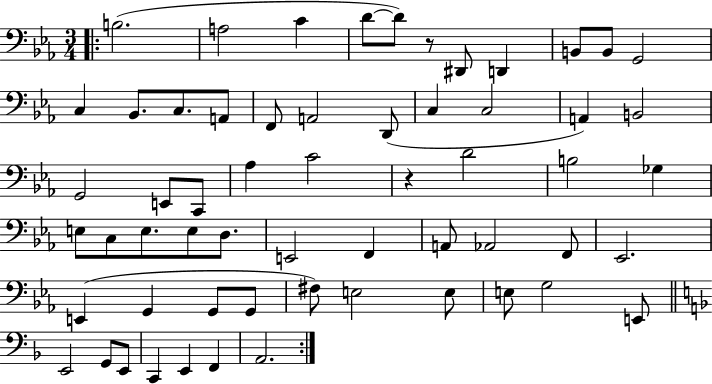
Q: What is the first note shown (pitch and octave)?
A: B3